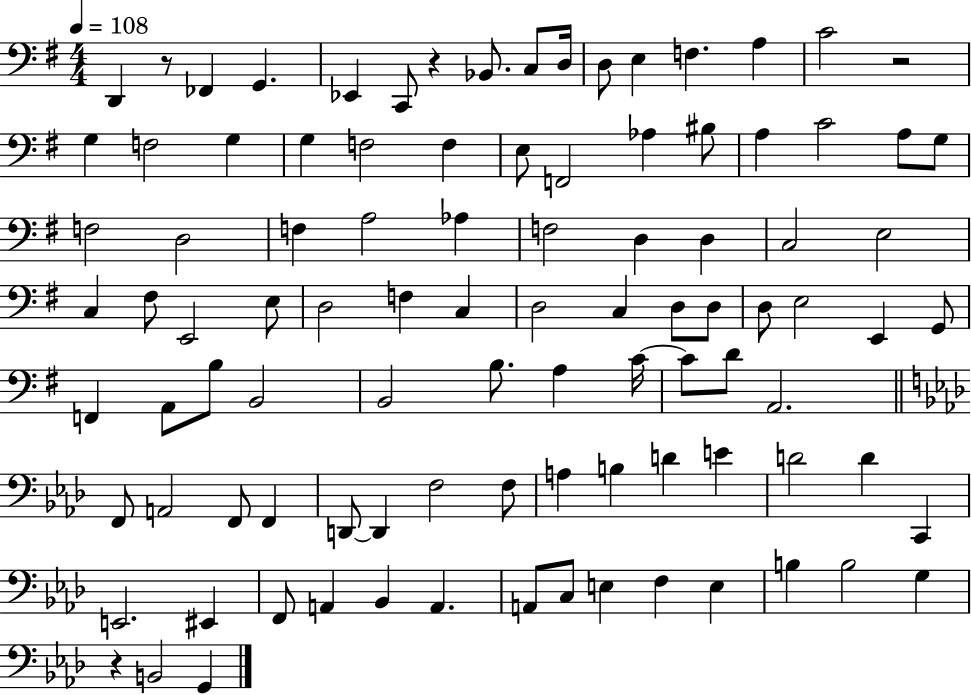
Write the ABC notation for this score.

X:1
T:
M:4/4
L:1/8
Q:1/4=108
K:G clef=bass
D,,2 z _F,,2 G,,3 | _E,,2 C,, z2 _B,,3/2 C, D,/2 | D, E,2 =F,3 A,2 | C4 z4 |
G,2 =F,4 G,2 | G,2 =F,4 =F,2 | E, =F,,4 _A,2 ^B, | A,2 C4 A, G, |
=F,4 D,4 | =F,2 A,4 _A,2 | =F,4 D,2 D,2 | C,4 E,4 |
C,2 F, E,,4 E, | D,4 =F,2 C,2 | D,4 C,2 D, D, | D, E,4 E,,2 G,, |
=F,,2 A,, B, B,,4 | B,,4 B,3/2 A,2 C/2- | C D A,,6 ||
K:Fm clef=bass
F,, =A,,4 F,, F,,2 | =D,,- =D,,2 F,4 F, | =A,2 =B,2 =D2 =E2 | =D4 =D2 C,,2 |
=E,,6 ^E,,2 | F,, =A,,2 B,,2 =A,,3 | =A,, C, =E,2 F,2 =E,2 | =B,2 =B,4 G,2 |
z2 =B,,4 G,,2 |]